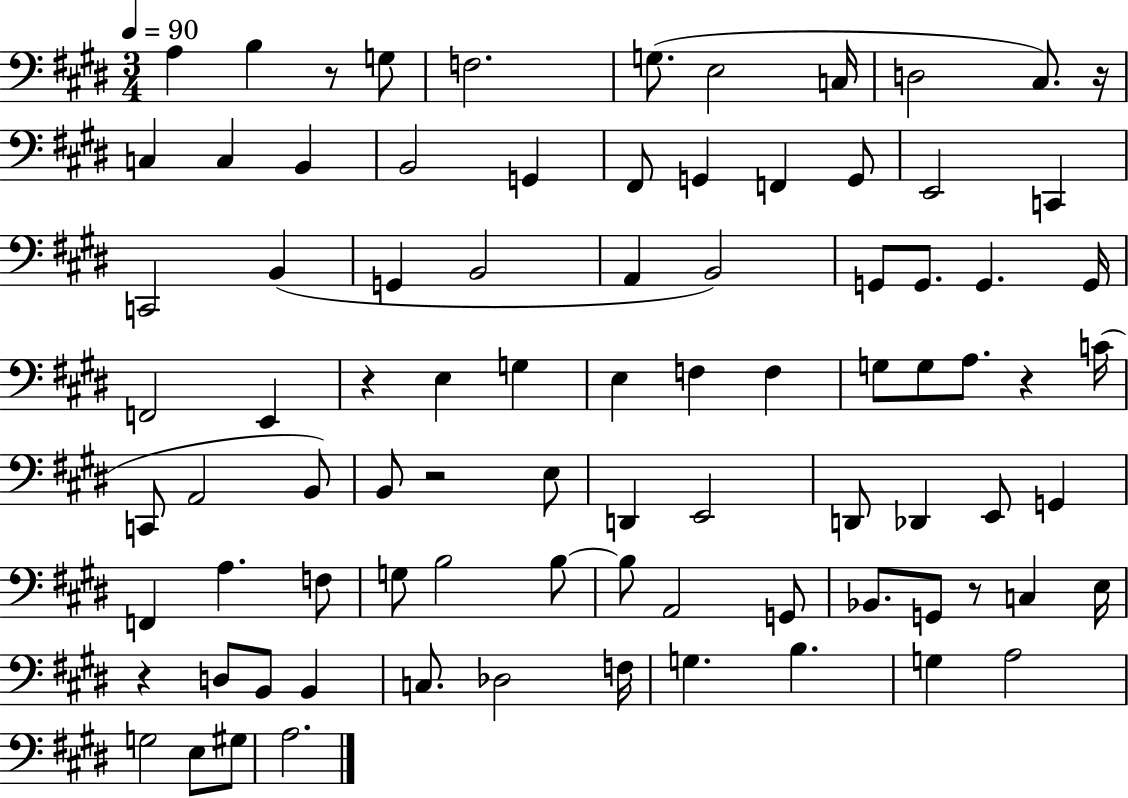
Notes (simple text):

A3/q B3/q R/e G3/e F3/h. G3/e. E3/h C3/s D3/h C#3/e. R/s C3/q C3/q B2/q B2/h G2/q F#2/e G2/q F2/q G2/e E2/h C2/q C2/h B2/q G2/q B2/h A2/q B2/h G2/e G2/e. G2/q. G2/s F2/h E2/q R/q E3/q G3/q E3/q F3/q F3/q G3/e G3/e A3/e. R/q C4/s C2/e A2/h B2/e B2/e R/h E3/e D2/q E2/h D2/e Db2/q E2/e G2/q F2/q A3/q. F3/e G3/e B3/h B3/e B3/e A2/h G2/e Bb2/e. G2/e R/e C3/q E3/s R/q D3/e B2/e B2/q C3/e. Db3/h F3/s G3/q. B3/q. G3/q A3/h G3/h E3/e G#3/e A3/h.